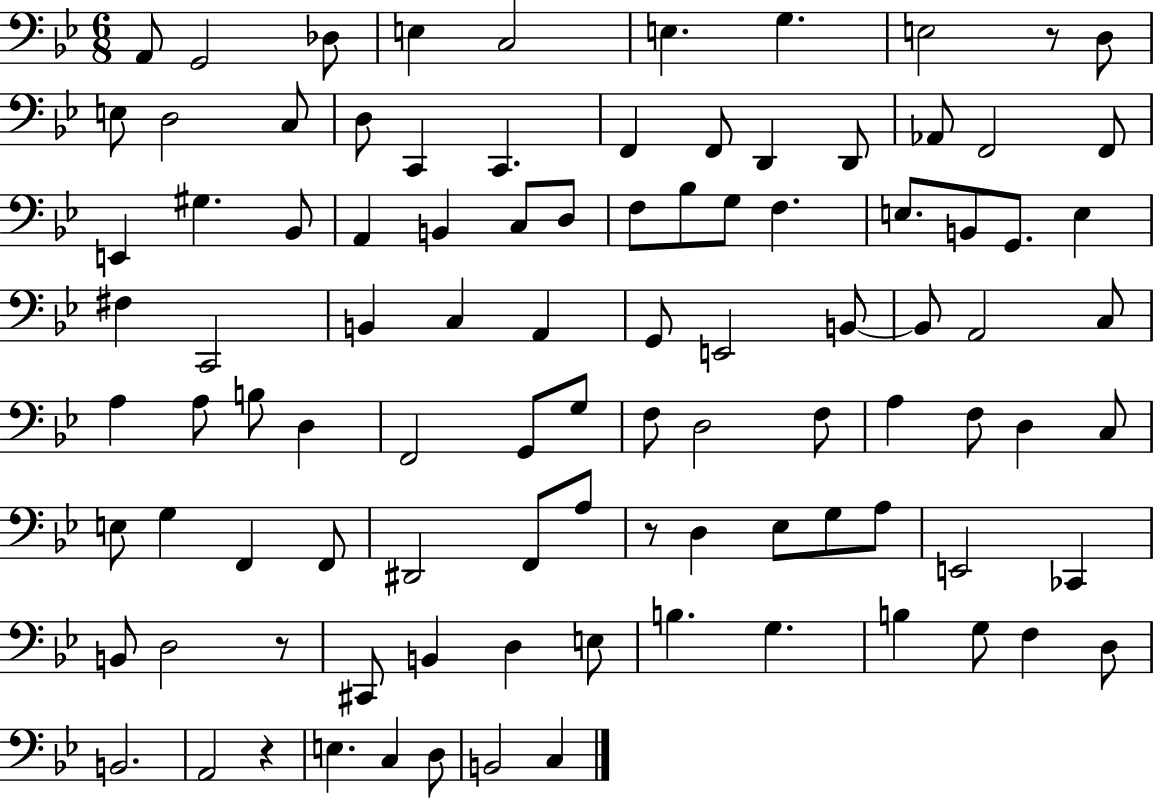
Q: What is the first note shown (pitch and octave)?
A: A2